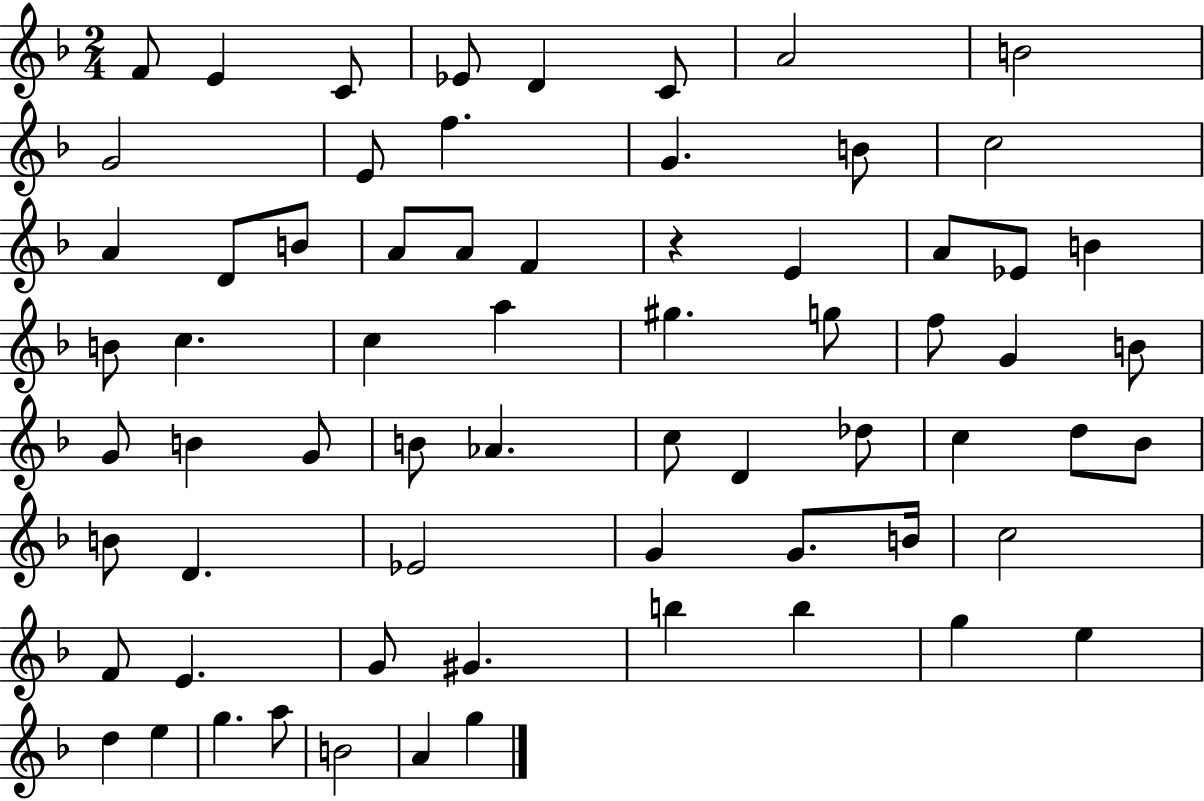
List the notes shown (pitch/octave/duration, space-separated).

F4/e E4/q C4/e Eb4/e D4/q C4/e A4/h B4/h G4/h E4/e F5/q. G4/q. B4/e C5/h A4/q D4/e B4/e A4/e A4/e F4/q R/q E4/q A4/e Eb4/e B4/q B4/e C5/q. C5/q A5/q G#5/q. G5/e F5/e G4/q B4/e G4/e B4/q G4/e B4/e Ab4/q. C5/e D4/q Db5/e C5/q D5/e Bb4/e B4/e D4/q. Eb4/h G4/q G4/e. B4/s C5/h F4/e E4/q. G4/e G#4/q. B5/q B5/q G5/q E5/q D5/q E5/q G5/q. A5/e B4/h A4/q G5/q